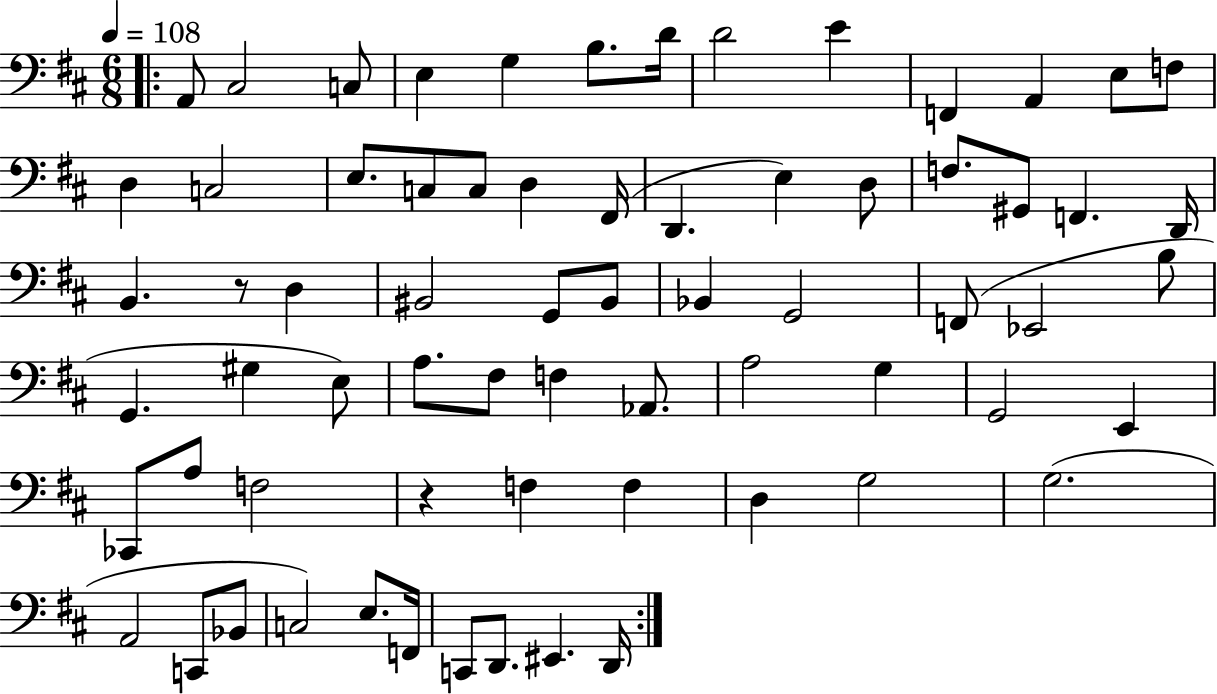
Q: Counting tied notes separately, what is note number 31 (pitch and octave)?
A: G2